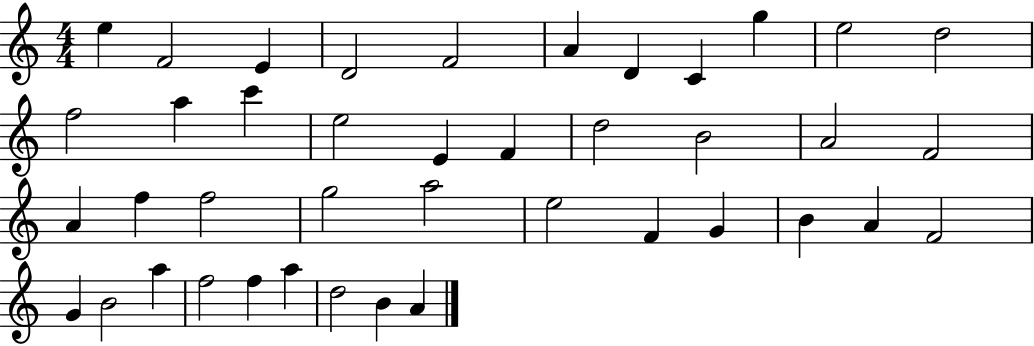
E5/q F4/h E4/q D4/h F4/h A4/q D4/q C4/q G5/q E5/h D5/h F5/h A5/q C6/q E5/h E4/q F4/q D5/h B4/h A4/h F4/h A4/q F5/q F5/h G5/h A5/h E5/h F4/q G4/q B4/q A4/q F4/h G4/q B4/h A5/q F5/h F5/q A5/q D5/h B4/q A4/q